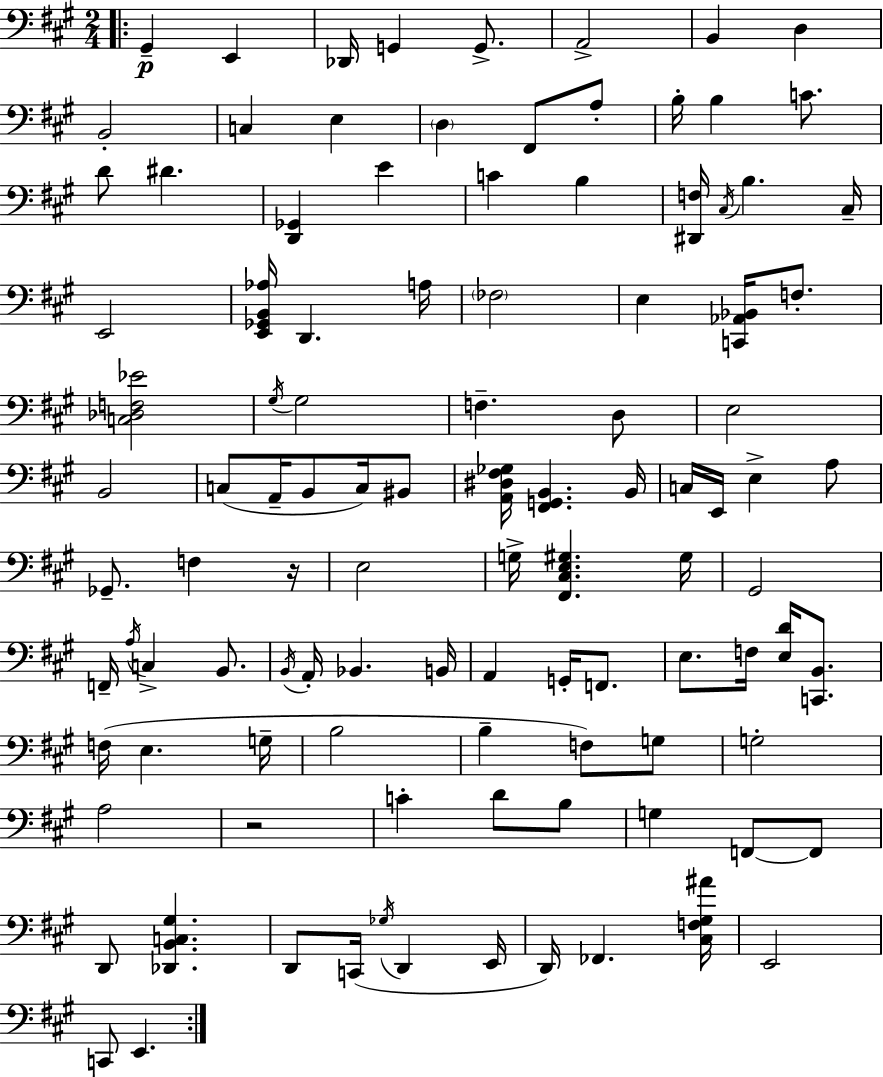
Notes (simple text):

G#2/q E2/q Db2/s G2/q G2/e. A2/h B2/q D3/q B2/h C3/q E3/q D3/q F#2/e A3/e B3/s B3/q C4/e. D4/e D#4/q. [D2,Gb2]/q E4/q C4/q B3/q [D#2,F3]/s {C#3/s} B3/q. C#3/s E2/h [E2,Gb2,B2,Ab3]/s D2/q. A3/s Fb3/h E3/q [C2,Ab2,Bb2]/s F3/e. [C3,Db3,F3,Eb4]/h {G#3/s} G#3/h F3/q. D3/e E3/h B2/h C3/e A2/s B2/e C3/s B#2/e [A2,D#3,F#3,Gb3]/s [F#2,G2,B2]/q. B2/s C3/s E2/s E3/q A3/e Gb2/e. F3/q R/s E3/h G3/s [F#2,C#3,E3,G#3]/q. G#3/s G#2/h F2/s {A3/s} C3/q B2/e. {B2/s} A2/s Bb2/q. B2/s A2/q G2/s F2/e. E3/e. F3/s [E3,D4]/s [C2,B2]/e. F3/s E3/q. G3/s B3/h B3/q F3/e G3/e G3/h A3/h R/h C4/q D4/e B3/e G3/q F2/e F2/e D2/e [Db2,B2,C3,G#3]/q. D2/e C2/s {Gb3/s} D2/q E2/s D2/s Fb2/q. [C#3,F3,G#3,A#4]/s E2/h C2/e E2/q.